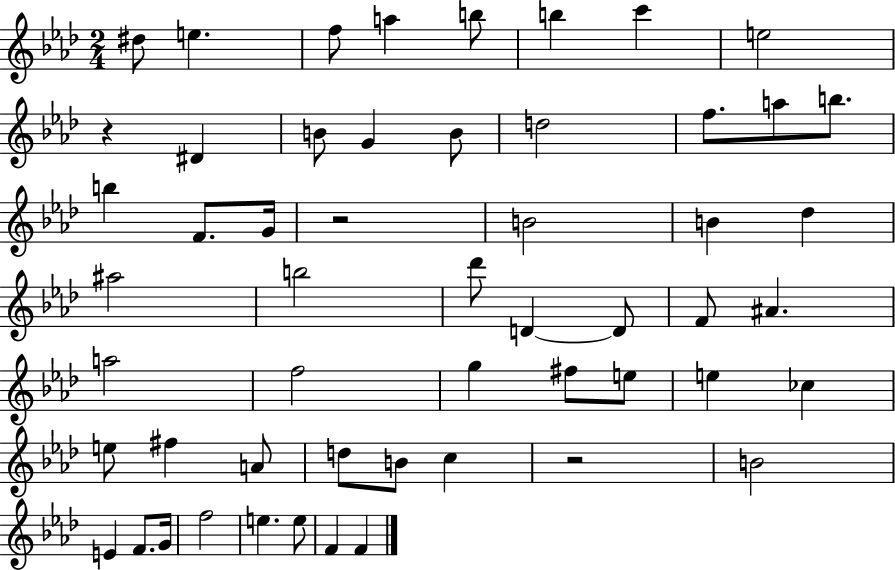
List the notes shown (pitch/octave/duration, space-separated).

D#5/e E5/q. F5/e A5/q B5/e B5/q C6/q E5/h R/q D#4/q B4/e G4/q B4/e D5/h F5/e. A5/e B5/e. B5/q F4/e. G4/s R/h B4/h B4/q Db5/q A#5/h B5/h Db6/e D4/q D4/e F4/e A#4/q. A5/h F5/h G5/q F#5/e E5/e E5/q Cb5/q E5/e F#5/q A4/e D5/e B4/e C5/q R/h B4/h E4/q F4/e. G4/s F5/h E5/q. E5/e F4/q F4/q